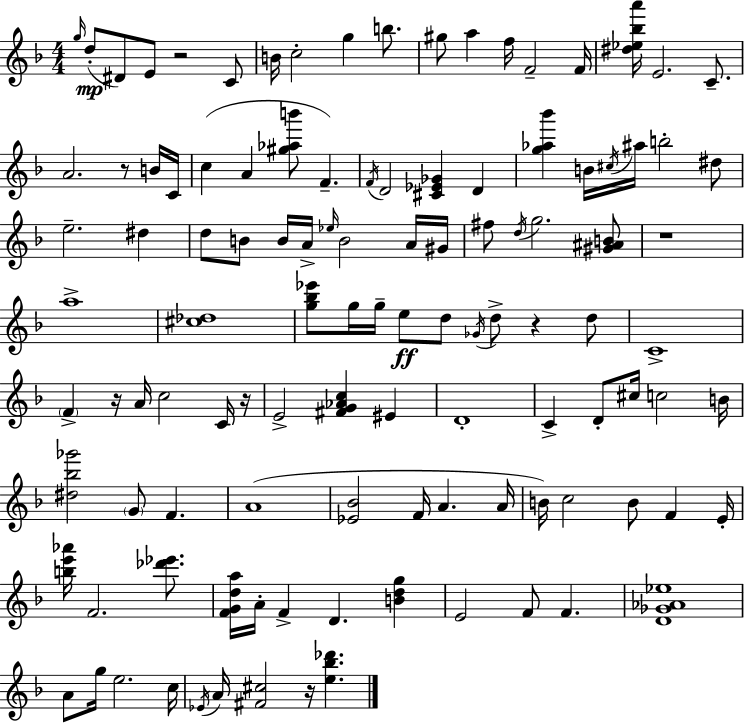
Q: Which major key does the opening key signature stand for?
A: F major